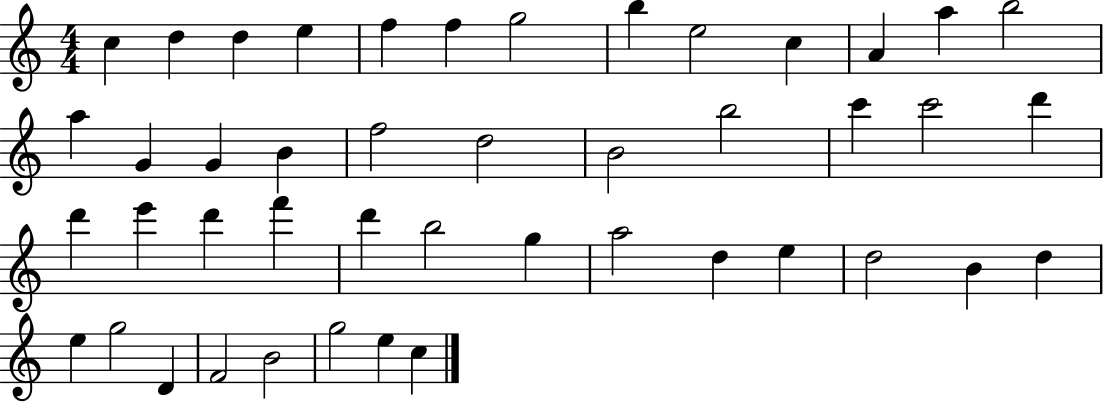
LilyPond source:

{
  \clef treble
  \numericTimeSignature
  \time 4/4
  \key c \major
  c''4 d''4 d''4 e''4 | f''4 f''4 g''2 | b''4 e''2 c''4 | a'4 a''4 b''2 | \break a''4 g'4 g'4 b'4 | f''2 d''2 | b'2 b''2 | c'''4 c'''2 d'''4 | \break d'''4 e'''4 d'''4 f'''4 | d'''4 b''2 g''4 | a''2 d''4 e''4 | d''2 b'4 d''4 | \break e''4 g''2 d'4 | f'2 b'2 | g''2 e''4 c''4 | \bar "|."
}